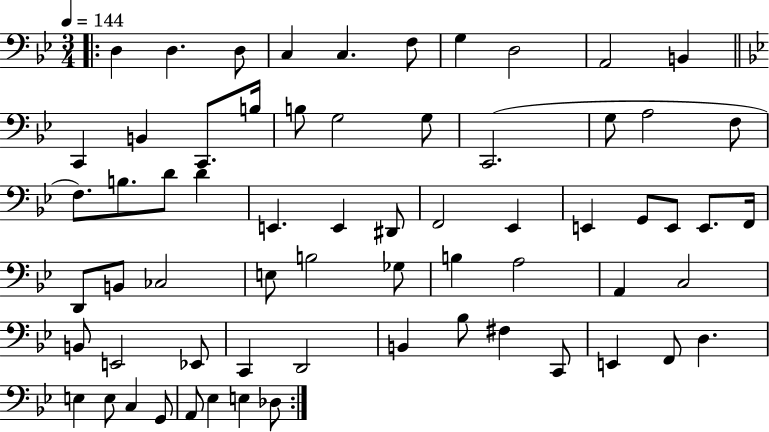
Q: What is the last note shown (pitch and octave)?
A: Db3